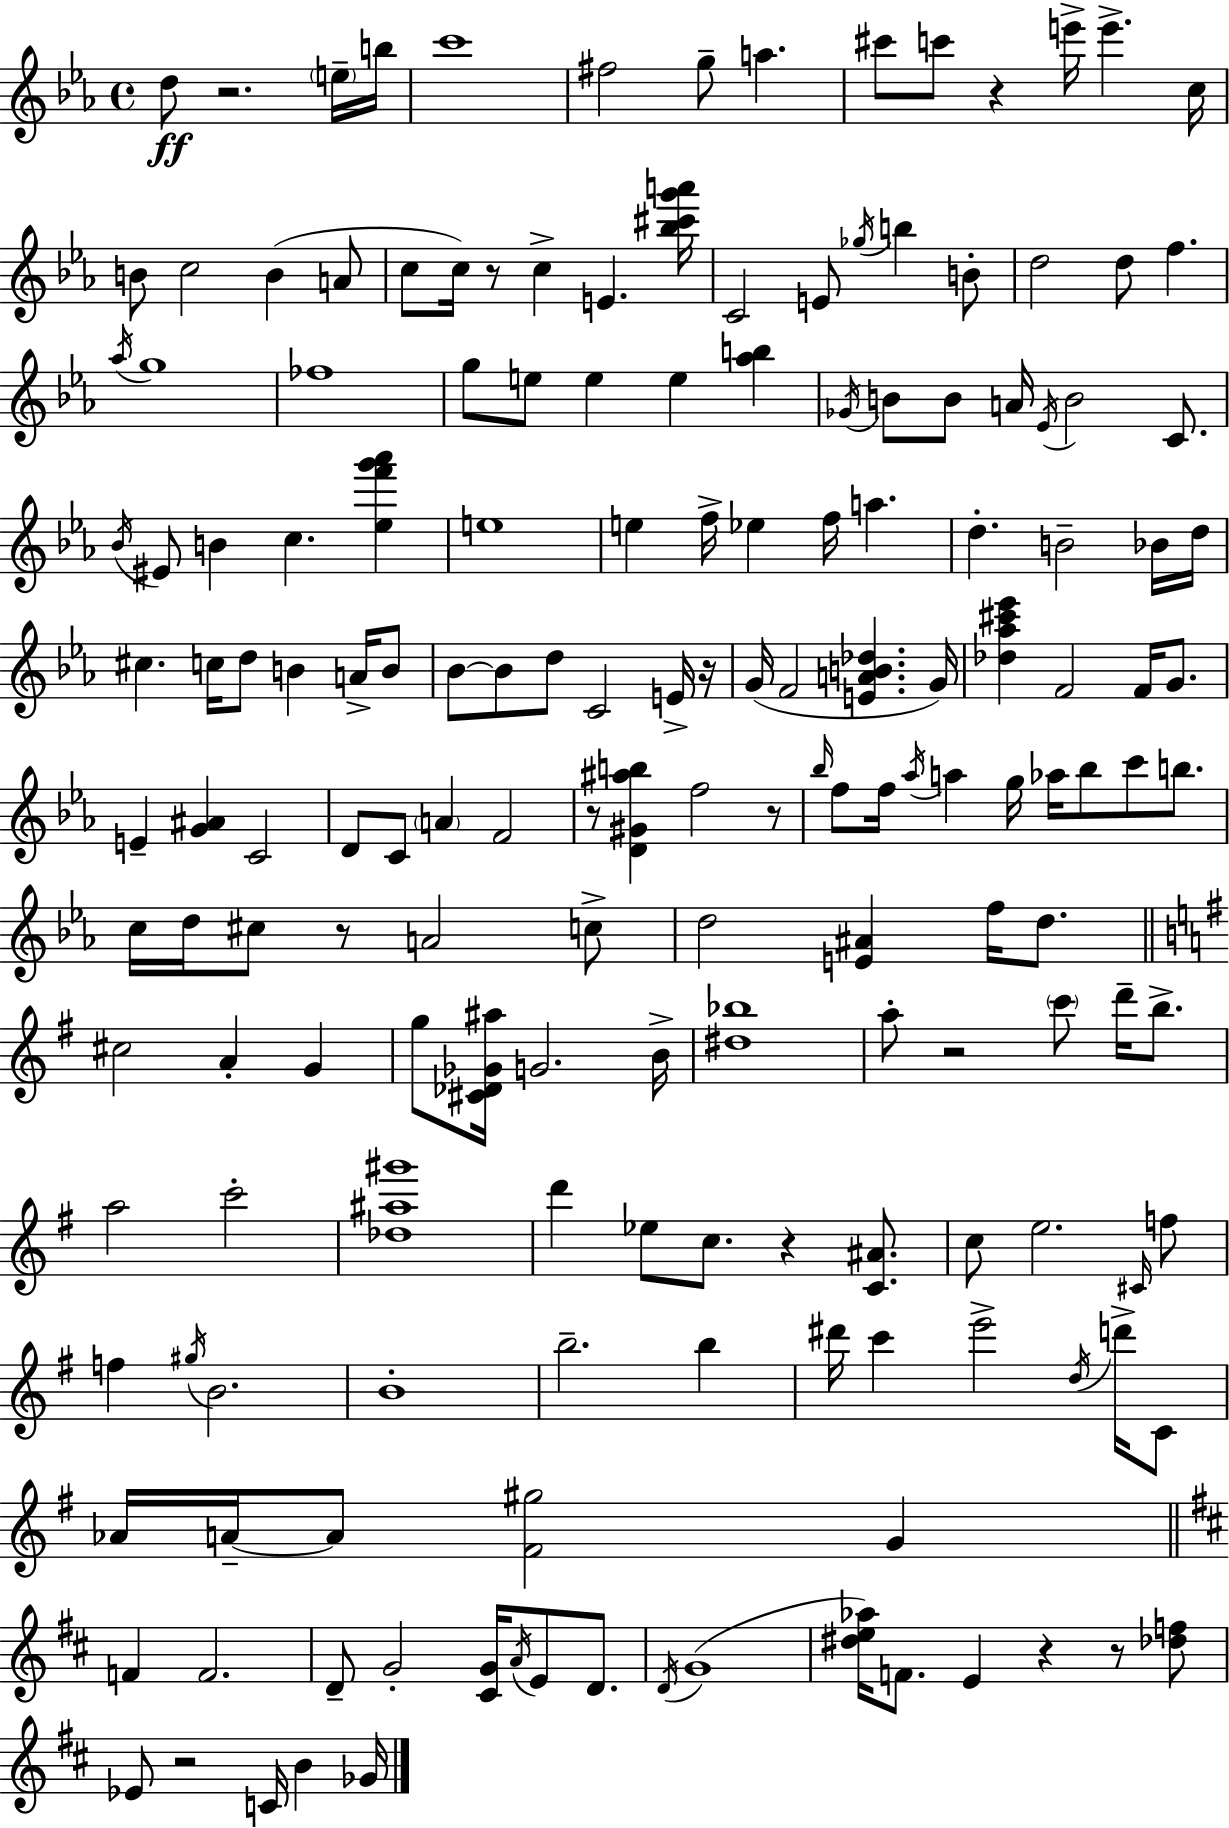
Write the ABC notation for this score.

X:1
T:
M:C
L:1/8
K:Cm
!ff!d z6 !tenuto!=e/2 =b/2 | c'8 | ^f4 !tenuto!g =a3 | ^c' =c' z2 !accent!=e'/2 !accent!=e'3 =c/2 |
=B c4 (=B2 =A | c c/2) z !accent!c2 =E3 [b^c'g'=a']/2 | C4 =E {/_g/2} =b2 .=B | d4 d f3 |
{/a/2} g8 | _f8 | g =e =e2 =e2 [a=b]2 | {/_G/2} =B =B =A/2 {/E/2} =B4 C3/2 |
{/B/2} ^E =B2 c3 [_ef'g'a']2 | =e8 | =e2 !accent!f/2 _e2 f/2 =a3 | .d3 !tenuto!=B4 _B/2 d/2 |
^c3 =c/2 d =B2 !accent!=A/2 =B | B- B d C4 !accent!=E/2 z/2 | (G/2 F4 [=E=A=B_d]3 G/2) | [_da^c'e']2 F4 F/2 G3/2 |
!tenuto!=E2 [G^A]2 C4 | D C =A2 F4 | z [D^G^a=b]2 f4 z | {b/2} f f/2 {/a/2} =a2 g/2 _a/2 b c' =b3/2 |
c/2 d/2 ^c z =A4 !accent!=c | d4 [=E^A]2 f/2 d3/2 ||
K:Em
^c4 .A2 G2 | g [^C_D_G^a]/2 =G6 !accent!B/2 | [^d_b]8 | .a z4 c' !tenuto!d'/2 !accent!b3/2 |
a4 .c'4 | [_d^a^g']8 | d'2 _e c3/2 z2 [C^A]3/2 | c e6 {^C/2} =f |
=f2 {/^g/2} B6 | .B8 | !tenuto!b6 b2 | ^d'/2 c'2 !accent!e'4 {/=d/2} !accent!=d'/2 C |
_A/2 !tenuto!=A/2- =A [F^g]4 =G2 ||
K:D
=F2 =F6 | !tenuto!D .G4 [CG]/2 {/A/2} E D3/2 | {/D/2} (G8 | [^de_a]/2) =F3/2 E2 z2 z [_d=f] |
_E z4 =C/2 B2 _G/2 |]